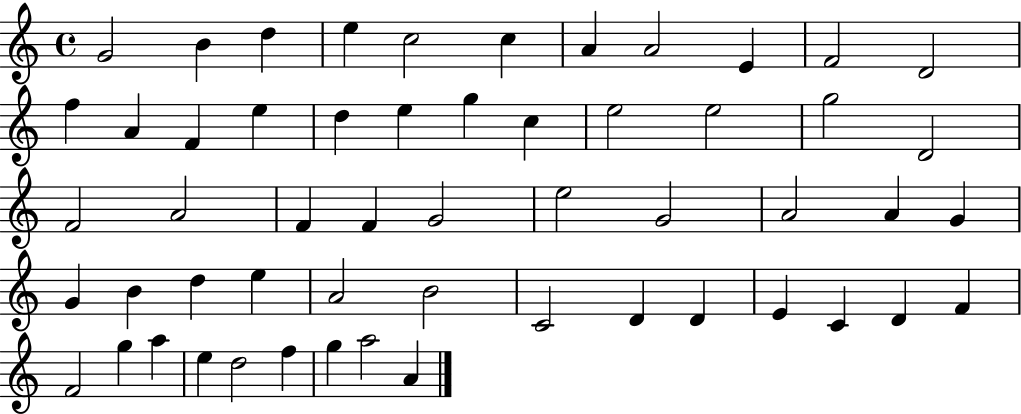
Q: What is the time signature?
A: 4/4